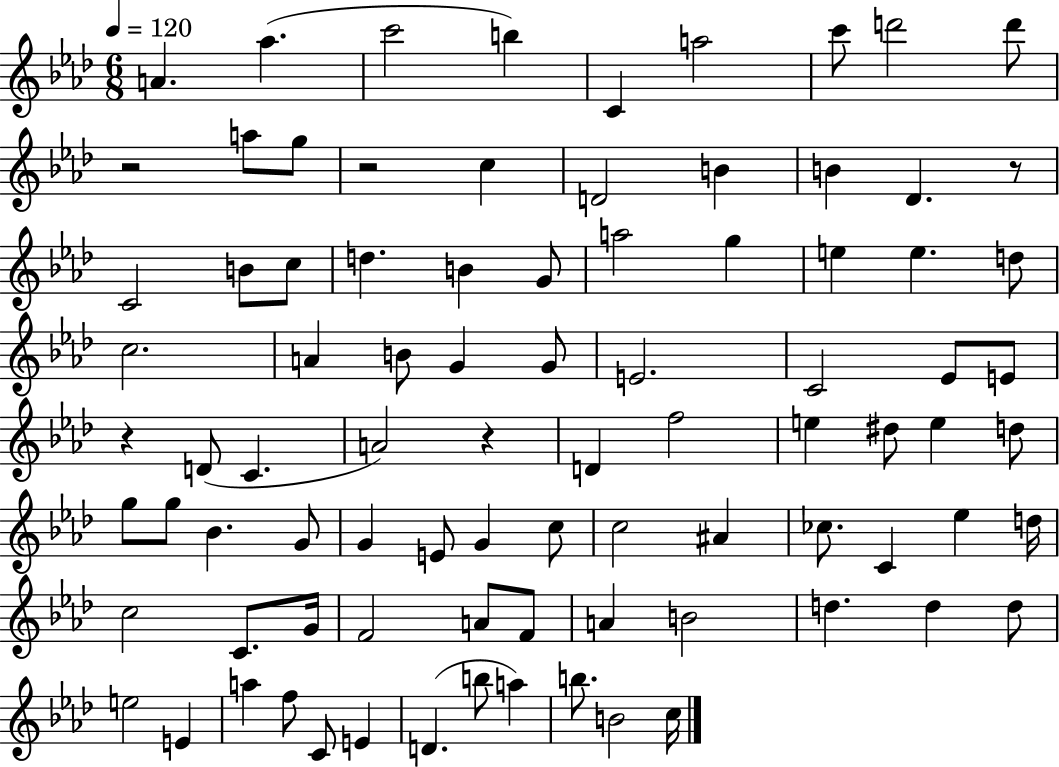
A4/q. Ab5/q. C6/h B5/q C4/q A5/h C6/e D6/h D6/e R/h A5/e G5/e R/h C5/q D4/h B4/q B4/q Db4/q. R/e C4/h B4/e C5/e D5/q. B4/q G4/e A5/h G5/q E5/q E5/q. D5/e C5/h. A4/q B4/e G4/q G4/e E4/h. C4/h Eb4/e E4/e R/q D4/e C4/q. A4/h R/q D4/q F5/h E5/q D#5/e E5/q D5/e G5/e G5/e Bb4/q. G4/e G4/q E4/e G4/q C5/e C5/h A#4/q Cb5/e. C4/q Eb5/q D5/s C5/h C4/e. G4/s F4/h A4/e F4/e A4/q B4/h D5/q. D5/q D5/e E5/h E4/q A5/q F5/e C4/e E4/q D4/q. B5/e A5/q B5/e. B4/h C5/s